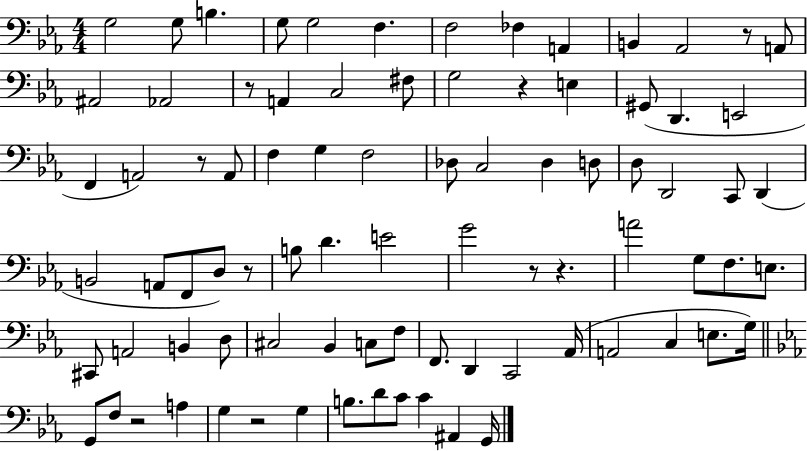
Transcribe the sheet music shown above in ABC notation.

X:1
T:
M:4/4
L:1/8
K:Eb clef=bass
G,4 G, =B,3 | G, G,4 F,3 | F,4 _F,2 =A,,2 | =B,,2 A,,4 z =A,, |
^A,,4 _A,,4 | z =A,,2 C,4 ^F, | G,4 z2 =E,2 | (^G,, D,,3 =E,,4 |
F,,2 =A,,4) z =A,, | F,2 G,2 F,4 | _D, C,4 _D,2 =D, | D, D,,4 C,, (D,,2 |
=B,,4 =A,, F,, D,) z | =B, D3 =E4 | G4 z z3 | =A4 G, F,3/2 =E,3/2 |
^C,, =A,,4 =B,,2 D, | ^C,4 B,,2 =C, F, | F,,3/2 D,,2 C,,4 (A,,/2 | =A,,4 C,2 =E,3/2 G,/2) ||
K:Cm clef=bass
G,, F, z4 =A,2 | G,2 z4 G,2 | =B,3/2 D C C2 ^A,,2 G,,/2 |]